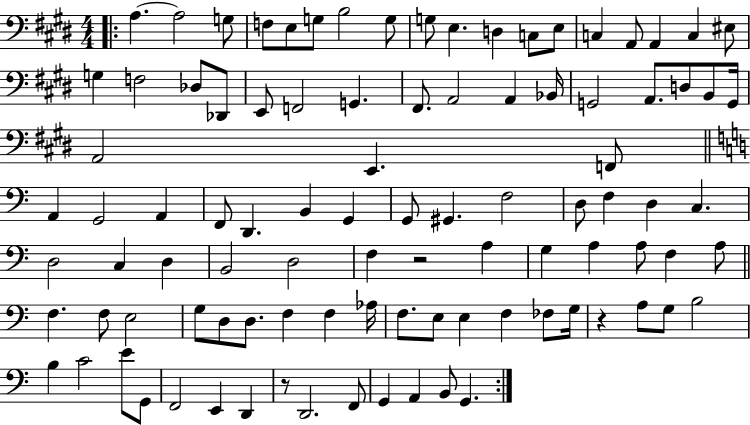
A3/q. A3/h G3/e F3/e E3/e G3/e B3/h G3/e G3/e E3/q. D3/q C3/e E3/e C3/q A2/e A2/q C3/q E#3/e G3/q F3/h Db3/e Db2/e E2/e F2/h G2/q. F#2/e. A2/h A2/q Bb2/s G2/h A2/e. D3/e B2/e G2/s A2/h E2/q. F2/e A2/q G2/h A2/q F2/e D2/q. B2/q G2/q G2/e G#2/q. F3/h D3/e F3/q D3/q C3/q. D3/h C3/q D3/q B2/h D3/h F3/q R/h A3/q G3/q A3/q A3/e F3/q A3/e F3/q. F3/e E3/h G3/e D3/e D3/e. F3/q F3/q Ab3/s F3/e. E3/e E3/q F3/q Fb3/e G3/s R/q A3/e G3/e B3/h B3/q C4/h E4/e G2/e F2/h E2/q D2/q R/e D2/h. F2/e G2/q A2/q B2/e G2/q.